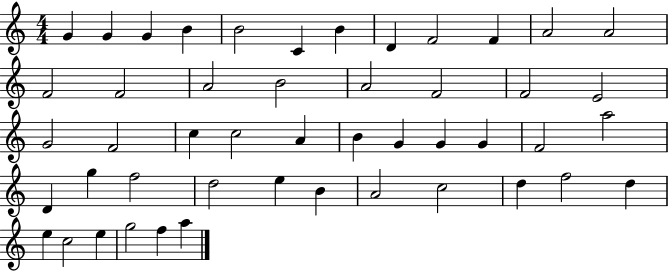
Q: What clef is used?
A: treble